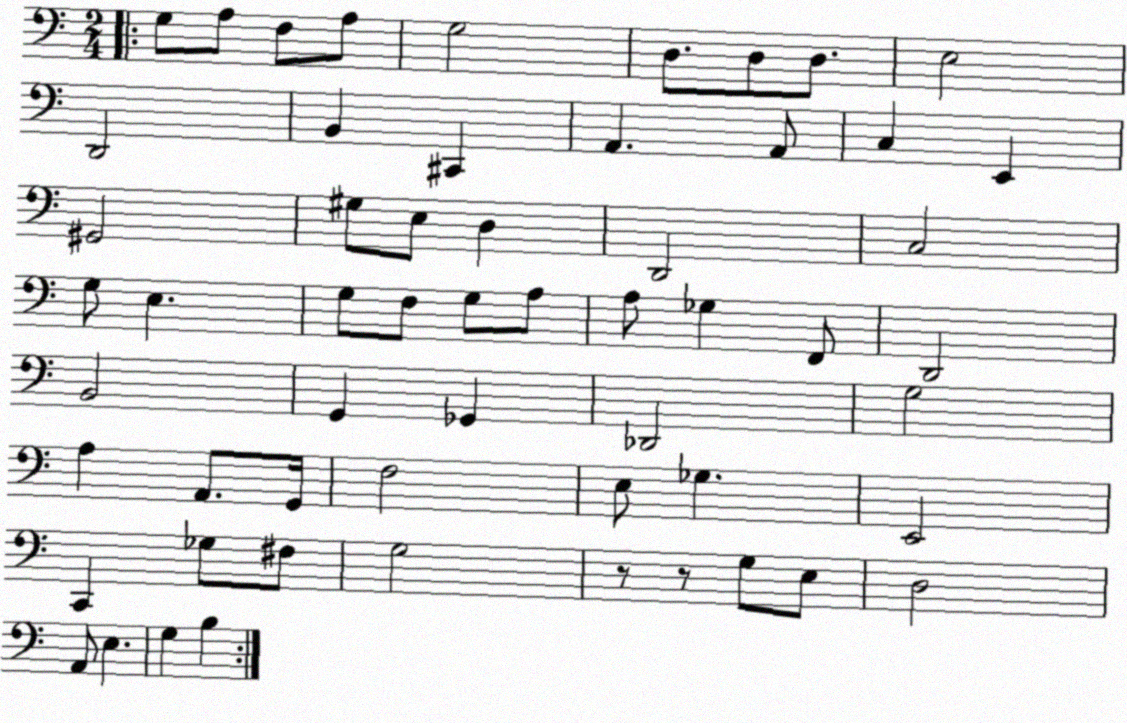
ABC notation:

X:1
T:
M:2/4
L:1/8
K:C clef=bass
|: G, A, F, A, | G,4 | D,3/2 D, D,3/2 | E,4 |
D,,4 | B,,2 ^C,,2 | A,,3 A,, | C,2 E,,2 |
^G,,4 | ^G, E, D,2 | D,,4 | C,4 |
G, E,3 | G, F, G, A, | A, _G,2 F,, | D,,4 |
B,,4 | G,,2 _G,,2 | _D,,4 | G,4 |
A,2 A,,3/2 G,,/2 | F,4 | E, _G,3 | E,,4 |
C,,2 _G, ^F, | G,4 | z z G, E, | D,4 |
A,, E,3 | G,2 B,2 :|